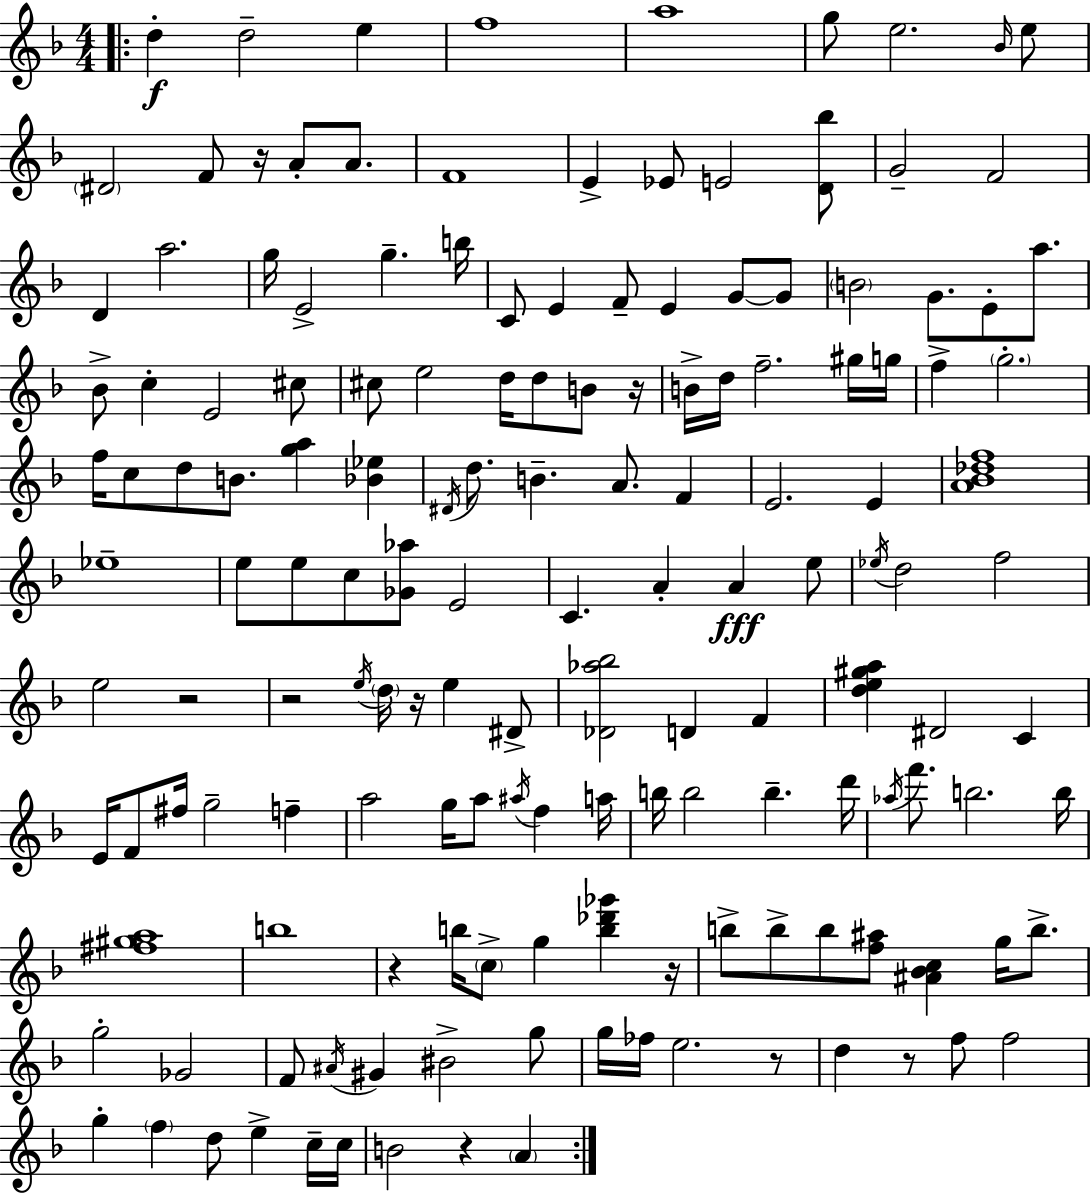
D5/q D5/h E5/q F5/w A5/w G5/e E5/h. {Bb4/s} E5/e D#4/h F4/e R/s A4/e A4/e. F4/w E4/q Eb4/e E4/h [D4,Bb5]/e G4/h F4/h D4/q A5/h. G5/s E4/h G5/q. B5/s C4/e E4/q F4/e E4/q G4/e G4/e B4/h G4/e. E4/e A5/e. Bb4/e C5/q E4/h C#5/e C#5/e E5/h D5/s D5/e B4/e R/s B4/s D5/s F5/h. G#5/s G5/s F5/q G5/h. F5/s C5/e D5/e B4/e. [G5,A5]/q [Bb4,Eb5]/q {D#4/s} D5/e. B4/q. A4/e. F4/q E4/h. E4/q [A4,Bb4,Db5,F5]/w Eb5/w E5/e E5/e C5/e [Gb4,Ab5]/e E4/h C4/q. A4/q A4/q E5/e {Eb5/s} D5/h F5/h E5/h R/h R/h {E5/s} D5/s R/s E5/q D#4/e [Db4,Ab5,Bb5]/h D4/q F4/q [D5,E5,G#5,A5]/q D#4/h C4/q E4/s F4/e F#5/s G5/h F5/q A5/h G5/s A5/e {A#5/s} F5/q A5/s B5/s B5/h B5/q. D6/s {Ab5/s} F6/e. B5/h. B5/s [F#5,G#5,A5]/w B5/w R/q B5/s C5/e G5/q [B5,Db6,Gb6]/q R/s B5/e B5/e B5/e [F5,A#5]/e [A#4,Bb4,C5]/q G5/s B5/e. G5/h Gb4/h F4/e {A#4/s} G#4/q B#4/h G5/e G5/s Fb5/s E5/h. R/e D5/q R/e F5/e F5/h G5/q F5/q D5/e E5/q C5/s C5/s B4/h R/q A4/q